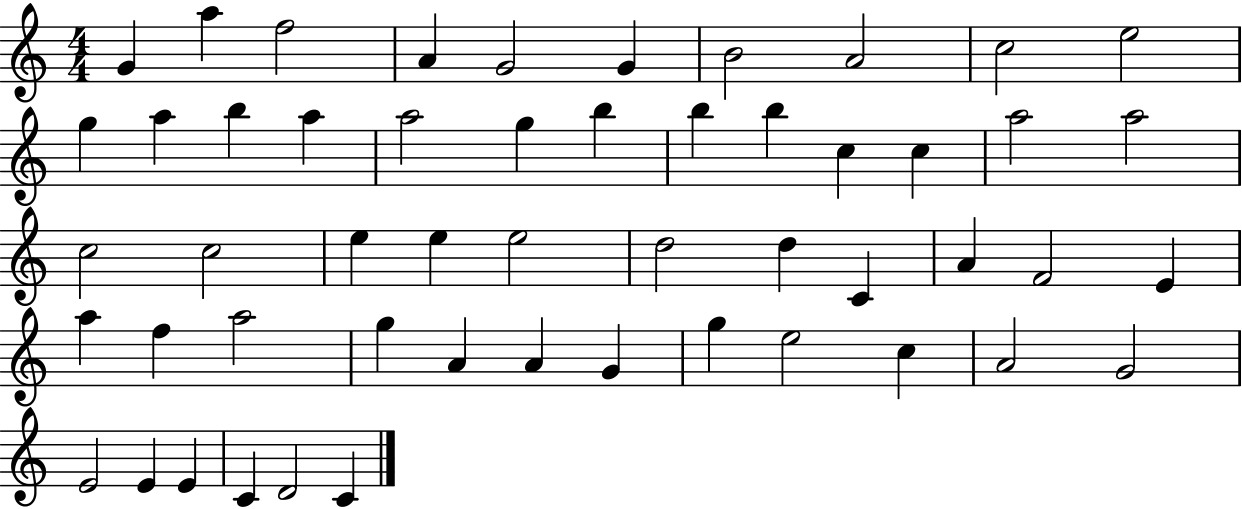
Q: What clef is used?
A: treble